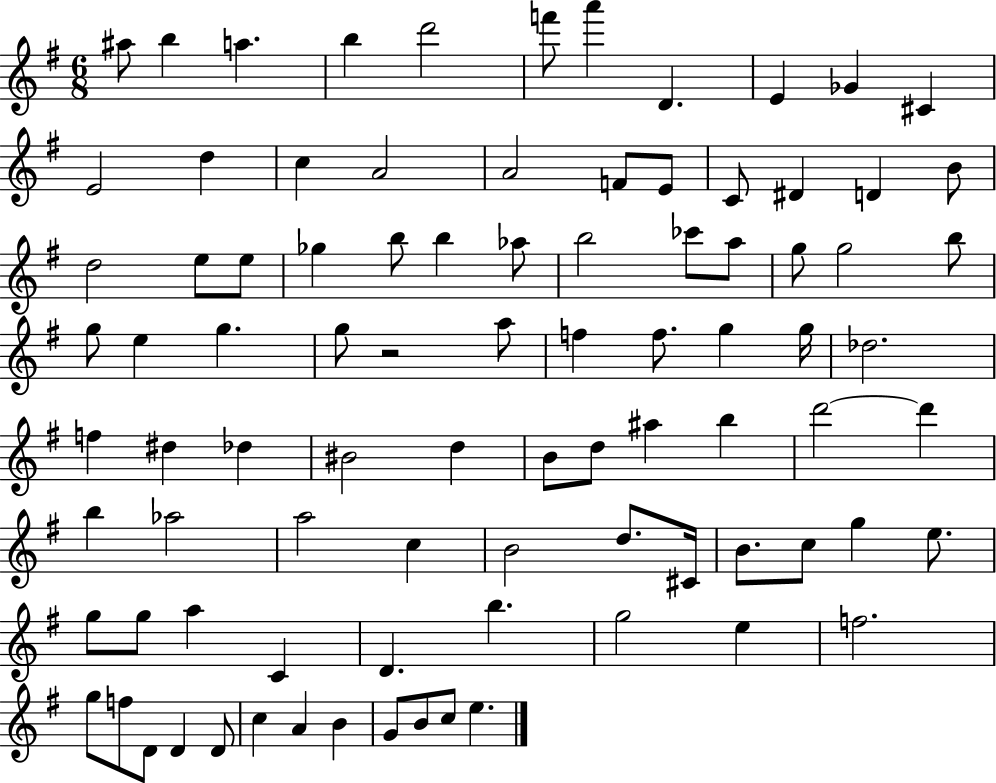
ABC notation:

X:1
T:
M:6/8
L:1/8
K:G
^a b2 =a3 | b2 d'4 | =f' a'2 D3 | E2 _G2 ^C2 |
E4 d2 | c2 A4 | A4 =F E | C ^D2 =D2 B |
d4 e e | _g2 b b2 _a | b4 _c' a | g g4 b |
g e2 g3 | g z4 a | =f2 =f3/2 g2 g/2 | _d6 |
=f2 ^d2 _d2 | ^B4 d2 | B d ^a2 b2 | d'4- d'2 |
b2 _a4 | a4 c2 | B4 d3/2 ^C/2 | B3/2 c g2 e3/2 |
g g a2 C2 | D3 b3 | g4 e2 | =f6 |
g =f D D2 D | c2 A2 B2 | G B c e3 |]